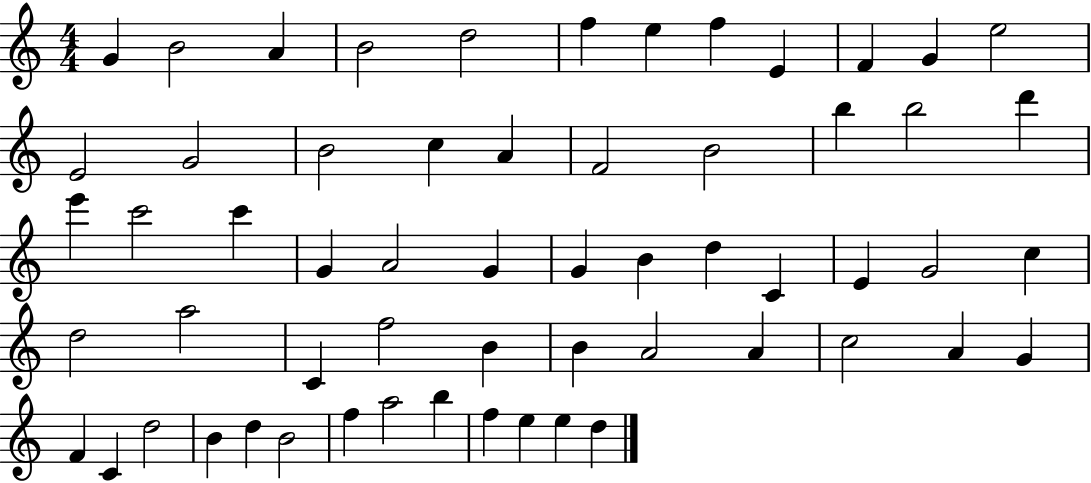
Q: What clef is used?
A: treble